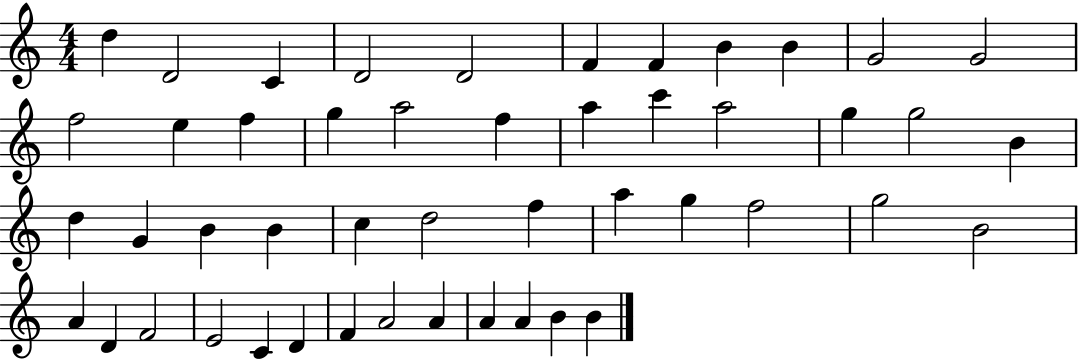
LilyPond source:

{
  \clef treble
  \numericTimeSignature
  \time 4/4
  \key c \major
  d''4 d'2 c'4 | d'2 d'2 | f'4 f'4 b'4 b'4 | g'2 g'2 | \break f''2 e''4 f''4 | g''4 a''2 f''4 | a''4 c'''4 a''2 | g''4 g''2 b'4 | \break d''4 g'4 b'4 b'4 | c''4 d''2 f''4 | a''4 g''4 f''2 | g''2 b'2 | \break a'4 d'4 f'2 | e'2 c'4 d'4 | f'4 a'2 a'4 | a'4 a'4 b'4 b'4 | \break \bar "|."
}